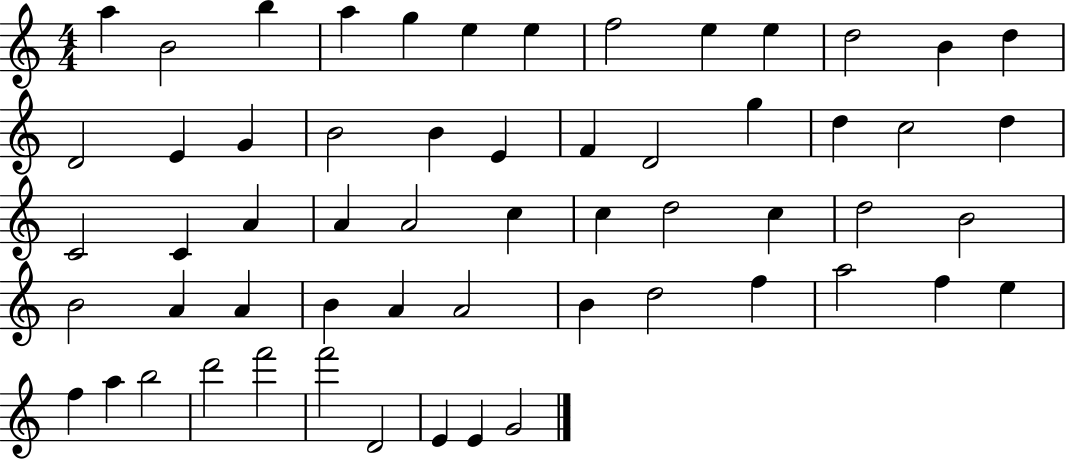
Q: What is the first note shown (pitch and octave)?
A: A5